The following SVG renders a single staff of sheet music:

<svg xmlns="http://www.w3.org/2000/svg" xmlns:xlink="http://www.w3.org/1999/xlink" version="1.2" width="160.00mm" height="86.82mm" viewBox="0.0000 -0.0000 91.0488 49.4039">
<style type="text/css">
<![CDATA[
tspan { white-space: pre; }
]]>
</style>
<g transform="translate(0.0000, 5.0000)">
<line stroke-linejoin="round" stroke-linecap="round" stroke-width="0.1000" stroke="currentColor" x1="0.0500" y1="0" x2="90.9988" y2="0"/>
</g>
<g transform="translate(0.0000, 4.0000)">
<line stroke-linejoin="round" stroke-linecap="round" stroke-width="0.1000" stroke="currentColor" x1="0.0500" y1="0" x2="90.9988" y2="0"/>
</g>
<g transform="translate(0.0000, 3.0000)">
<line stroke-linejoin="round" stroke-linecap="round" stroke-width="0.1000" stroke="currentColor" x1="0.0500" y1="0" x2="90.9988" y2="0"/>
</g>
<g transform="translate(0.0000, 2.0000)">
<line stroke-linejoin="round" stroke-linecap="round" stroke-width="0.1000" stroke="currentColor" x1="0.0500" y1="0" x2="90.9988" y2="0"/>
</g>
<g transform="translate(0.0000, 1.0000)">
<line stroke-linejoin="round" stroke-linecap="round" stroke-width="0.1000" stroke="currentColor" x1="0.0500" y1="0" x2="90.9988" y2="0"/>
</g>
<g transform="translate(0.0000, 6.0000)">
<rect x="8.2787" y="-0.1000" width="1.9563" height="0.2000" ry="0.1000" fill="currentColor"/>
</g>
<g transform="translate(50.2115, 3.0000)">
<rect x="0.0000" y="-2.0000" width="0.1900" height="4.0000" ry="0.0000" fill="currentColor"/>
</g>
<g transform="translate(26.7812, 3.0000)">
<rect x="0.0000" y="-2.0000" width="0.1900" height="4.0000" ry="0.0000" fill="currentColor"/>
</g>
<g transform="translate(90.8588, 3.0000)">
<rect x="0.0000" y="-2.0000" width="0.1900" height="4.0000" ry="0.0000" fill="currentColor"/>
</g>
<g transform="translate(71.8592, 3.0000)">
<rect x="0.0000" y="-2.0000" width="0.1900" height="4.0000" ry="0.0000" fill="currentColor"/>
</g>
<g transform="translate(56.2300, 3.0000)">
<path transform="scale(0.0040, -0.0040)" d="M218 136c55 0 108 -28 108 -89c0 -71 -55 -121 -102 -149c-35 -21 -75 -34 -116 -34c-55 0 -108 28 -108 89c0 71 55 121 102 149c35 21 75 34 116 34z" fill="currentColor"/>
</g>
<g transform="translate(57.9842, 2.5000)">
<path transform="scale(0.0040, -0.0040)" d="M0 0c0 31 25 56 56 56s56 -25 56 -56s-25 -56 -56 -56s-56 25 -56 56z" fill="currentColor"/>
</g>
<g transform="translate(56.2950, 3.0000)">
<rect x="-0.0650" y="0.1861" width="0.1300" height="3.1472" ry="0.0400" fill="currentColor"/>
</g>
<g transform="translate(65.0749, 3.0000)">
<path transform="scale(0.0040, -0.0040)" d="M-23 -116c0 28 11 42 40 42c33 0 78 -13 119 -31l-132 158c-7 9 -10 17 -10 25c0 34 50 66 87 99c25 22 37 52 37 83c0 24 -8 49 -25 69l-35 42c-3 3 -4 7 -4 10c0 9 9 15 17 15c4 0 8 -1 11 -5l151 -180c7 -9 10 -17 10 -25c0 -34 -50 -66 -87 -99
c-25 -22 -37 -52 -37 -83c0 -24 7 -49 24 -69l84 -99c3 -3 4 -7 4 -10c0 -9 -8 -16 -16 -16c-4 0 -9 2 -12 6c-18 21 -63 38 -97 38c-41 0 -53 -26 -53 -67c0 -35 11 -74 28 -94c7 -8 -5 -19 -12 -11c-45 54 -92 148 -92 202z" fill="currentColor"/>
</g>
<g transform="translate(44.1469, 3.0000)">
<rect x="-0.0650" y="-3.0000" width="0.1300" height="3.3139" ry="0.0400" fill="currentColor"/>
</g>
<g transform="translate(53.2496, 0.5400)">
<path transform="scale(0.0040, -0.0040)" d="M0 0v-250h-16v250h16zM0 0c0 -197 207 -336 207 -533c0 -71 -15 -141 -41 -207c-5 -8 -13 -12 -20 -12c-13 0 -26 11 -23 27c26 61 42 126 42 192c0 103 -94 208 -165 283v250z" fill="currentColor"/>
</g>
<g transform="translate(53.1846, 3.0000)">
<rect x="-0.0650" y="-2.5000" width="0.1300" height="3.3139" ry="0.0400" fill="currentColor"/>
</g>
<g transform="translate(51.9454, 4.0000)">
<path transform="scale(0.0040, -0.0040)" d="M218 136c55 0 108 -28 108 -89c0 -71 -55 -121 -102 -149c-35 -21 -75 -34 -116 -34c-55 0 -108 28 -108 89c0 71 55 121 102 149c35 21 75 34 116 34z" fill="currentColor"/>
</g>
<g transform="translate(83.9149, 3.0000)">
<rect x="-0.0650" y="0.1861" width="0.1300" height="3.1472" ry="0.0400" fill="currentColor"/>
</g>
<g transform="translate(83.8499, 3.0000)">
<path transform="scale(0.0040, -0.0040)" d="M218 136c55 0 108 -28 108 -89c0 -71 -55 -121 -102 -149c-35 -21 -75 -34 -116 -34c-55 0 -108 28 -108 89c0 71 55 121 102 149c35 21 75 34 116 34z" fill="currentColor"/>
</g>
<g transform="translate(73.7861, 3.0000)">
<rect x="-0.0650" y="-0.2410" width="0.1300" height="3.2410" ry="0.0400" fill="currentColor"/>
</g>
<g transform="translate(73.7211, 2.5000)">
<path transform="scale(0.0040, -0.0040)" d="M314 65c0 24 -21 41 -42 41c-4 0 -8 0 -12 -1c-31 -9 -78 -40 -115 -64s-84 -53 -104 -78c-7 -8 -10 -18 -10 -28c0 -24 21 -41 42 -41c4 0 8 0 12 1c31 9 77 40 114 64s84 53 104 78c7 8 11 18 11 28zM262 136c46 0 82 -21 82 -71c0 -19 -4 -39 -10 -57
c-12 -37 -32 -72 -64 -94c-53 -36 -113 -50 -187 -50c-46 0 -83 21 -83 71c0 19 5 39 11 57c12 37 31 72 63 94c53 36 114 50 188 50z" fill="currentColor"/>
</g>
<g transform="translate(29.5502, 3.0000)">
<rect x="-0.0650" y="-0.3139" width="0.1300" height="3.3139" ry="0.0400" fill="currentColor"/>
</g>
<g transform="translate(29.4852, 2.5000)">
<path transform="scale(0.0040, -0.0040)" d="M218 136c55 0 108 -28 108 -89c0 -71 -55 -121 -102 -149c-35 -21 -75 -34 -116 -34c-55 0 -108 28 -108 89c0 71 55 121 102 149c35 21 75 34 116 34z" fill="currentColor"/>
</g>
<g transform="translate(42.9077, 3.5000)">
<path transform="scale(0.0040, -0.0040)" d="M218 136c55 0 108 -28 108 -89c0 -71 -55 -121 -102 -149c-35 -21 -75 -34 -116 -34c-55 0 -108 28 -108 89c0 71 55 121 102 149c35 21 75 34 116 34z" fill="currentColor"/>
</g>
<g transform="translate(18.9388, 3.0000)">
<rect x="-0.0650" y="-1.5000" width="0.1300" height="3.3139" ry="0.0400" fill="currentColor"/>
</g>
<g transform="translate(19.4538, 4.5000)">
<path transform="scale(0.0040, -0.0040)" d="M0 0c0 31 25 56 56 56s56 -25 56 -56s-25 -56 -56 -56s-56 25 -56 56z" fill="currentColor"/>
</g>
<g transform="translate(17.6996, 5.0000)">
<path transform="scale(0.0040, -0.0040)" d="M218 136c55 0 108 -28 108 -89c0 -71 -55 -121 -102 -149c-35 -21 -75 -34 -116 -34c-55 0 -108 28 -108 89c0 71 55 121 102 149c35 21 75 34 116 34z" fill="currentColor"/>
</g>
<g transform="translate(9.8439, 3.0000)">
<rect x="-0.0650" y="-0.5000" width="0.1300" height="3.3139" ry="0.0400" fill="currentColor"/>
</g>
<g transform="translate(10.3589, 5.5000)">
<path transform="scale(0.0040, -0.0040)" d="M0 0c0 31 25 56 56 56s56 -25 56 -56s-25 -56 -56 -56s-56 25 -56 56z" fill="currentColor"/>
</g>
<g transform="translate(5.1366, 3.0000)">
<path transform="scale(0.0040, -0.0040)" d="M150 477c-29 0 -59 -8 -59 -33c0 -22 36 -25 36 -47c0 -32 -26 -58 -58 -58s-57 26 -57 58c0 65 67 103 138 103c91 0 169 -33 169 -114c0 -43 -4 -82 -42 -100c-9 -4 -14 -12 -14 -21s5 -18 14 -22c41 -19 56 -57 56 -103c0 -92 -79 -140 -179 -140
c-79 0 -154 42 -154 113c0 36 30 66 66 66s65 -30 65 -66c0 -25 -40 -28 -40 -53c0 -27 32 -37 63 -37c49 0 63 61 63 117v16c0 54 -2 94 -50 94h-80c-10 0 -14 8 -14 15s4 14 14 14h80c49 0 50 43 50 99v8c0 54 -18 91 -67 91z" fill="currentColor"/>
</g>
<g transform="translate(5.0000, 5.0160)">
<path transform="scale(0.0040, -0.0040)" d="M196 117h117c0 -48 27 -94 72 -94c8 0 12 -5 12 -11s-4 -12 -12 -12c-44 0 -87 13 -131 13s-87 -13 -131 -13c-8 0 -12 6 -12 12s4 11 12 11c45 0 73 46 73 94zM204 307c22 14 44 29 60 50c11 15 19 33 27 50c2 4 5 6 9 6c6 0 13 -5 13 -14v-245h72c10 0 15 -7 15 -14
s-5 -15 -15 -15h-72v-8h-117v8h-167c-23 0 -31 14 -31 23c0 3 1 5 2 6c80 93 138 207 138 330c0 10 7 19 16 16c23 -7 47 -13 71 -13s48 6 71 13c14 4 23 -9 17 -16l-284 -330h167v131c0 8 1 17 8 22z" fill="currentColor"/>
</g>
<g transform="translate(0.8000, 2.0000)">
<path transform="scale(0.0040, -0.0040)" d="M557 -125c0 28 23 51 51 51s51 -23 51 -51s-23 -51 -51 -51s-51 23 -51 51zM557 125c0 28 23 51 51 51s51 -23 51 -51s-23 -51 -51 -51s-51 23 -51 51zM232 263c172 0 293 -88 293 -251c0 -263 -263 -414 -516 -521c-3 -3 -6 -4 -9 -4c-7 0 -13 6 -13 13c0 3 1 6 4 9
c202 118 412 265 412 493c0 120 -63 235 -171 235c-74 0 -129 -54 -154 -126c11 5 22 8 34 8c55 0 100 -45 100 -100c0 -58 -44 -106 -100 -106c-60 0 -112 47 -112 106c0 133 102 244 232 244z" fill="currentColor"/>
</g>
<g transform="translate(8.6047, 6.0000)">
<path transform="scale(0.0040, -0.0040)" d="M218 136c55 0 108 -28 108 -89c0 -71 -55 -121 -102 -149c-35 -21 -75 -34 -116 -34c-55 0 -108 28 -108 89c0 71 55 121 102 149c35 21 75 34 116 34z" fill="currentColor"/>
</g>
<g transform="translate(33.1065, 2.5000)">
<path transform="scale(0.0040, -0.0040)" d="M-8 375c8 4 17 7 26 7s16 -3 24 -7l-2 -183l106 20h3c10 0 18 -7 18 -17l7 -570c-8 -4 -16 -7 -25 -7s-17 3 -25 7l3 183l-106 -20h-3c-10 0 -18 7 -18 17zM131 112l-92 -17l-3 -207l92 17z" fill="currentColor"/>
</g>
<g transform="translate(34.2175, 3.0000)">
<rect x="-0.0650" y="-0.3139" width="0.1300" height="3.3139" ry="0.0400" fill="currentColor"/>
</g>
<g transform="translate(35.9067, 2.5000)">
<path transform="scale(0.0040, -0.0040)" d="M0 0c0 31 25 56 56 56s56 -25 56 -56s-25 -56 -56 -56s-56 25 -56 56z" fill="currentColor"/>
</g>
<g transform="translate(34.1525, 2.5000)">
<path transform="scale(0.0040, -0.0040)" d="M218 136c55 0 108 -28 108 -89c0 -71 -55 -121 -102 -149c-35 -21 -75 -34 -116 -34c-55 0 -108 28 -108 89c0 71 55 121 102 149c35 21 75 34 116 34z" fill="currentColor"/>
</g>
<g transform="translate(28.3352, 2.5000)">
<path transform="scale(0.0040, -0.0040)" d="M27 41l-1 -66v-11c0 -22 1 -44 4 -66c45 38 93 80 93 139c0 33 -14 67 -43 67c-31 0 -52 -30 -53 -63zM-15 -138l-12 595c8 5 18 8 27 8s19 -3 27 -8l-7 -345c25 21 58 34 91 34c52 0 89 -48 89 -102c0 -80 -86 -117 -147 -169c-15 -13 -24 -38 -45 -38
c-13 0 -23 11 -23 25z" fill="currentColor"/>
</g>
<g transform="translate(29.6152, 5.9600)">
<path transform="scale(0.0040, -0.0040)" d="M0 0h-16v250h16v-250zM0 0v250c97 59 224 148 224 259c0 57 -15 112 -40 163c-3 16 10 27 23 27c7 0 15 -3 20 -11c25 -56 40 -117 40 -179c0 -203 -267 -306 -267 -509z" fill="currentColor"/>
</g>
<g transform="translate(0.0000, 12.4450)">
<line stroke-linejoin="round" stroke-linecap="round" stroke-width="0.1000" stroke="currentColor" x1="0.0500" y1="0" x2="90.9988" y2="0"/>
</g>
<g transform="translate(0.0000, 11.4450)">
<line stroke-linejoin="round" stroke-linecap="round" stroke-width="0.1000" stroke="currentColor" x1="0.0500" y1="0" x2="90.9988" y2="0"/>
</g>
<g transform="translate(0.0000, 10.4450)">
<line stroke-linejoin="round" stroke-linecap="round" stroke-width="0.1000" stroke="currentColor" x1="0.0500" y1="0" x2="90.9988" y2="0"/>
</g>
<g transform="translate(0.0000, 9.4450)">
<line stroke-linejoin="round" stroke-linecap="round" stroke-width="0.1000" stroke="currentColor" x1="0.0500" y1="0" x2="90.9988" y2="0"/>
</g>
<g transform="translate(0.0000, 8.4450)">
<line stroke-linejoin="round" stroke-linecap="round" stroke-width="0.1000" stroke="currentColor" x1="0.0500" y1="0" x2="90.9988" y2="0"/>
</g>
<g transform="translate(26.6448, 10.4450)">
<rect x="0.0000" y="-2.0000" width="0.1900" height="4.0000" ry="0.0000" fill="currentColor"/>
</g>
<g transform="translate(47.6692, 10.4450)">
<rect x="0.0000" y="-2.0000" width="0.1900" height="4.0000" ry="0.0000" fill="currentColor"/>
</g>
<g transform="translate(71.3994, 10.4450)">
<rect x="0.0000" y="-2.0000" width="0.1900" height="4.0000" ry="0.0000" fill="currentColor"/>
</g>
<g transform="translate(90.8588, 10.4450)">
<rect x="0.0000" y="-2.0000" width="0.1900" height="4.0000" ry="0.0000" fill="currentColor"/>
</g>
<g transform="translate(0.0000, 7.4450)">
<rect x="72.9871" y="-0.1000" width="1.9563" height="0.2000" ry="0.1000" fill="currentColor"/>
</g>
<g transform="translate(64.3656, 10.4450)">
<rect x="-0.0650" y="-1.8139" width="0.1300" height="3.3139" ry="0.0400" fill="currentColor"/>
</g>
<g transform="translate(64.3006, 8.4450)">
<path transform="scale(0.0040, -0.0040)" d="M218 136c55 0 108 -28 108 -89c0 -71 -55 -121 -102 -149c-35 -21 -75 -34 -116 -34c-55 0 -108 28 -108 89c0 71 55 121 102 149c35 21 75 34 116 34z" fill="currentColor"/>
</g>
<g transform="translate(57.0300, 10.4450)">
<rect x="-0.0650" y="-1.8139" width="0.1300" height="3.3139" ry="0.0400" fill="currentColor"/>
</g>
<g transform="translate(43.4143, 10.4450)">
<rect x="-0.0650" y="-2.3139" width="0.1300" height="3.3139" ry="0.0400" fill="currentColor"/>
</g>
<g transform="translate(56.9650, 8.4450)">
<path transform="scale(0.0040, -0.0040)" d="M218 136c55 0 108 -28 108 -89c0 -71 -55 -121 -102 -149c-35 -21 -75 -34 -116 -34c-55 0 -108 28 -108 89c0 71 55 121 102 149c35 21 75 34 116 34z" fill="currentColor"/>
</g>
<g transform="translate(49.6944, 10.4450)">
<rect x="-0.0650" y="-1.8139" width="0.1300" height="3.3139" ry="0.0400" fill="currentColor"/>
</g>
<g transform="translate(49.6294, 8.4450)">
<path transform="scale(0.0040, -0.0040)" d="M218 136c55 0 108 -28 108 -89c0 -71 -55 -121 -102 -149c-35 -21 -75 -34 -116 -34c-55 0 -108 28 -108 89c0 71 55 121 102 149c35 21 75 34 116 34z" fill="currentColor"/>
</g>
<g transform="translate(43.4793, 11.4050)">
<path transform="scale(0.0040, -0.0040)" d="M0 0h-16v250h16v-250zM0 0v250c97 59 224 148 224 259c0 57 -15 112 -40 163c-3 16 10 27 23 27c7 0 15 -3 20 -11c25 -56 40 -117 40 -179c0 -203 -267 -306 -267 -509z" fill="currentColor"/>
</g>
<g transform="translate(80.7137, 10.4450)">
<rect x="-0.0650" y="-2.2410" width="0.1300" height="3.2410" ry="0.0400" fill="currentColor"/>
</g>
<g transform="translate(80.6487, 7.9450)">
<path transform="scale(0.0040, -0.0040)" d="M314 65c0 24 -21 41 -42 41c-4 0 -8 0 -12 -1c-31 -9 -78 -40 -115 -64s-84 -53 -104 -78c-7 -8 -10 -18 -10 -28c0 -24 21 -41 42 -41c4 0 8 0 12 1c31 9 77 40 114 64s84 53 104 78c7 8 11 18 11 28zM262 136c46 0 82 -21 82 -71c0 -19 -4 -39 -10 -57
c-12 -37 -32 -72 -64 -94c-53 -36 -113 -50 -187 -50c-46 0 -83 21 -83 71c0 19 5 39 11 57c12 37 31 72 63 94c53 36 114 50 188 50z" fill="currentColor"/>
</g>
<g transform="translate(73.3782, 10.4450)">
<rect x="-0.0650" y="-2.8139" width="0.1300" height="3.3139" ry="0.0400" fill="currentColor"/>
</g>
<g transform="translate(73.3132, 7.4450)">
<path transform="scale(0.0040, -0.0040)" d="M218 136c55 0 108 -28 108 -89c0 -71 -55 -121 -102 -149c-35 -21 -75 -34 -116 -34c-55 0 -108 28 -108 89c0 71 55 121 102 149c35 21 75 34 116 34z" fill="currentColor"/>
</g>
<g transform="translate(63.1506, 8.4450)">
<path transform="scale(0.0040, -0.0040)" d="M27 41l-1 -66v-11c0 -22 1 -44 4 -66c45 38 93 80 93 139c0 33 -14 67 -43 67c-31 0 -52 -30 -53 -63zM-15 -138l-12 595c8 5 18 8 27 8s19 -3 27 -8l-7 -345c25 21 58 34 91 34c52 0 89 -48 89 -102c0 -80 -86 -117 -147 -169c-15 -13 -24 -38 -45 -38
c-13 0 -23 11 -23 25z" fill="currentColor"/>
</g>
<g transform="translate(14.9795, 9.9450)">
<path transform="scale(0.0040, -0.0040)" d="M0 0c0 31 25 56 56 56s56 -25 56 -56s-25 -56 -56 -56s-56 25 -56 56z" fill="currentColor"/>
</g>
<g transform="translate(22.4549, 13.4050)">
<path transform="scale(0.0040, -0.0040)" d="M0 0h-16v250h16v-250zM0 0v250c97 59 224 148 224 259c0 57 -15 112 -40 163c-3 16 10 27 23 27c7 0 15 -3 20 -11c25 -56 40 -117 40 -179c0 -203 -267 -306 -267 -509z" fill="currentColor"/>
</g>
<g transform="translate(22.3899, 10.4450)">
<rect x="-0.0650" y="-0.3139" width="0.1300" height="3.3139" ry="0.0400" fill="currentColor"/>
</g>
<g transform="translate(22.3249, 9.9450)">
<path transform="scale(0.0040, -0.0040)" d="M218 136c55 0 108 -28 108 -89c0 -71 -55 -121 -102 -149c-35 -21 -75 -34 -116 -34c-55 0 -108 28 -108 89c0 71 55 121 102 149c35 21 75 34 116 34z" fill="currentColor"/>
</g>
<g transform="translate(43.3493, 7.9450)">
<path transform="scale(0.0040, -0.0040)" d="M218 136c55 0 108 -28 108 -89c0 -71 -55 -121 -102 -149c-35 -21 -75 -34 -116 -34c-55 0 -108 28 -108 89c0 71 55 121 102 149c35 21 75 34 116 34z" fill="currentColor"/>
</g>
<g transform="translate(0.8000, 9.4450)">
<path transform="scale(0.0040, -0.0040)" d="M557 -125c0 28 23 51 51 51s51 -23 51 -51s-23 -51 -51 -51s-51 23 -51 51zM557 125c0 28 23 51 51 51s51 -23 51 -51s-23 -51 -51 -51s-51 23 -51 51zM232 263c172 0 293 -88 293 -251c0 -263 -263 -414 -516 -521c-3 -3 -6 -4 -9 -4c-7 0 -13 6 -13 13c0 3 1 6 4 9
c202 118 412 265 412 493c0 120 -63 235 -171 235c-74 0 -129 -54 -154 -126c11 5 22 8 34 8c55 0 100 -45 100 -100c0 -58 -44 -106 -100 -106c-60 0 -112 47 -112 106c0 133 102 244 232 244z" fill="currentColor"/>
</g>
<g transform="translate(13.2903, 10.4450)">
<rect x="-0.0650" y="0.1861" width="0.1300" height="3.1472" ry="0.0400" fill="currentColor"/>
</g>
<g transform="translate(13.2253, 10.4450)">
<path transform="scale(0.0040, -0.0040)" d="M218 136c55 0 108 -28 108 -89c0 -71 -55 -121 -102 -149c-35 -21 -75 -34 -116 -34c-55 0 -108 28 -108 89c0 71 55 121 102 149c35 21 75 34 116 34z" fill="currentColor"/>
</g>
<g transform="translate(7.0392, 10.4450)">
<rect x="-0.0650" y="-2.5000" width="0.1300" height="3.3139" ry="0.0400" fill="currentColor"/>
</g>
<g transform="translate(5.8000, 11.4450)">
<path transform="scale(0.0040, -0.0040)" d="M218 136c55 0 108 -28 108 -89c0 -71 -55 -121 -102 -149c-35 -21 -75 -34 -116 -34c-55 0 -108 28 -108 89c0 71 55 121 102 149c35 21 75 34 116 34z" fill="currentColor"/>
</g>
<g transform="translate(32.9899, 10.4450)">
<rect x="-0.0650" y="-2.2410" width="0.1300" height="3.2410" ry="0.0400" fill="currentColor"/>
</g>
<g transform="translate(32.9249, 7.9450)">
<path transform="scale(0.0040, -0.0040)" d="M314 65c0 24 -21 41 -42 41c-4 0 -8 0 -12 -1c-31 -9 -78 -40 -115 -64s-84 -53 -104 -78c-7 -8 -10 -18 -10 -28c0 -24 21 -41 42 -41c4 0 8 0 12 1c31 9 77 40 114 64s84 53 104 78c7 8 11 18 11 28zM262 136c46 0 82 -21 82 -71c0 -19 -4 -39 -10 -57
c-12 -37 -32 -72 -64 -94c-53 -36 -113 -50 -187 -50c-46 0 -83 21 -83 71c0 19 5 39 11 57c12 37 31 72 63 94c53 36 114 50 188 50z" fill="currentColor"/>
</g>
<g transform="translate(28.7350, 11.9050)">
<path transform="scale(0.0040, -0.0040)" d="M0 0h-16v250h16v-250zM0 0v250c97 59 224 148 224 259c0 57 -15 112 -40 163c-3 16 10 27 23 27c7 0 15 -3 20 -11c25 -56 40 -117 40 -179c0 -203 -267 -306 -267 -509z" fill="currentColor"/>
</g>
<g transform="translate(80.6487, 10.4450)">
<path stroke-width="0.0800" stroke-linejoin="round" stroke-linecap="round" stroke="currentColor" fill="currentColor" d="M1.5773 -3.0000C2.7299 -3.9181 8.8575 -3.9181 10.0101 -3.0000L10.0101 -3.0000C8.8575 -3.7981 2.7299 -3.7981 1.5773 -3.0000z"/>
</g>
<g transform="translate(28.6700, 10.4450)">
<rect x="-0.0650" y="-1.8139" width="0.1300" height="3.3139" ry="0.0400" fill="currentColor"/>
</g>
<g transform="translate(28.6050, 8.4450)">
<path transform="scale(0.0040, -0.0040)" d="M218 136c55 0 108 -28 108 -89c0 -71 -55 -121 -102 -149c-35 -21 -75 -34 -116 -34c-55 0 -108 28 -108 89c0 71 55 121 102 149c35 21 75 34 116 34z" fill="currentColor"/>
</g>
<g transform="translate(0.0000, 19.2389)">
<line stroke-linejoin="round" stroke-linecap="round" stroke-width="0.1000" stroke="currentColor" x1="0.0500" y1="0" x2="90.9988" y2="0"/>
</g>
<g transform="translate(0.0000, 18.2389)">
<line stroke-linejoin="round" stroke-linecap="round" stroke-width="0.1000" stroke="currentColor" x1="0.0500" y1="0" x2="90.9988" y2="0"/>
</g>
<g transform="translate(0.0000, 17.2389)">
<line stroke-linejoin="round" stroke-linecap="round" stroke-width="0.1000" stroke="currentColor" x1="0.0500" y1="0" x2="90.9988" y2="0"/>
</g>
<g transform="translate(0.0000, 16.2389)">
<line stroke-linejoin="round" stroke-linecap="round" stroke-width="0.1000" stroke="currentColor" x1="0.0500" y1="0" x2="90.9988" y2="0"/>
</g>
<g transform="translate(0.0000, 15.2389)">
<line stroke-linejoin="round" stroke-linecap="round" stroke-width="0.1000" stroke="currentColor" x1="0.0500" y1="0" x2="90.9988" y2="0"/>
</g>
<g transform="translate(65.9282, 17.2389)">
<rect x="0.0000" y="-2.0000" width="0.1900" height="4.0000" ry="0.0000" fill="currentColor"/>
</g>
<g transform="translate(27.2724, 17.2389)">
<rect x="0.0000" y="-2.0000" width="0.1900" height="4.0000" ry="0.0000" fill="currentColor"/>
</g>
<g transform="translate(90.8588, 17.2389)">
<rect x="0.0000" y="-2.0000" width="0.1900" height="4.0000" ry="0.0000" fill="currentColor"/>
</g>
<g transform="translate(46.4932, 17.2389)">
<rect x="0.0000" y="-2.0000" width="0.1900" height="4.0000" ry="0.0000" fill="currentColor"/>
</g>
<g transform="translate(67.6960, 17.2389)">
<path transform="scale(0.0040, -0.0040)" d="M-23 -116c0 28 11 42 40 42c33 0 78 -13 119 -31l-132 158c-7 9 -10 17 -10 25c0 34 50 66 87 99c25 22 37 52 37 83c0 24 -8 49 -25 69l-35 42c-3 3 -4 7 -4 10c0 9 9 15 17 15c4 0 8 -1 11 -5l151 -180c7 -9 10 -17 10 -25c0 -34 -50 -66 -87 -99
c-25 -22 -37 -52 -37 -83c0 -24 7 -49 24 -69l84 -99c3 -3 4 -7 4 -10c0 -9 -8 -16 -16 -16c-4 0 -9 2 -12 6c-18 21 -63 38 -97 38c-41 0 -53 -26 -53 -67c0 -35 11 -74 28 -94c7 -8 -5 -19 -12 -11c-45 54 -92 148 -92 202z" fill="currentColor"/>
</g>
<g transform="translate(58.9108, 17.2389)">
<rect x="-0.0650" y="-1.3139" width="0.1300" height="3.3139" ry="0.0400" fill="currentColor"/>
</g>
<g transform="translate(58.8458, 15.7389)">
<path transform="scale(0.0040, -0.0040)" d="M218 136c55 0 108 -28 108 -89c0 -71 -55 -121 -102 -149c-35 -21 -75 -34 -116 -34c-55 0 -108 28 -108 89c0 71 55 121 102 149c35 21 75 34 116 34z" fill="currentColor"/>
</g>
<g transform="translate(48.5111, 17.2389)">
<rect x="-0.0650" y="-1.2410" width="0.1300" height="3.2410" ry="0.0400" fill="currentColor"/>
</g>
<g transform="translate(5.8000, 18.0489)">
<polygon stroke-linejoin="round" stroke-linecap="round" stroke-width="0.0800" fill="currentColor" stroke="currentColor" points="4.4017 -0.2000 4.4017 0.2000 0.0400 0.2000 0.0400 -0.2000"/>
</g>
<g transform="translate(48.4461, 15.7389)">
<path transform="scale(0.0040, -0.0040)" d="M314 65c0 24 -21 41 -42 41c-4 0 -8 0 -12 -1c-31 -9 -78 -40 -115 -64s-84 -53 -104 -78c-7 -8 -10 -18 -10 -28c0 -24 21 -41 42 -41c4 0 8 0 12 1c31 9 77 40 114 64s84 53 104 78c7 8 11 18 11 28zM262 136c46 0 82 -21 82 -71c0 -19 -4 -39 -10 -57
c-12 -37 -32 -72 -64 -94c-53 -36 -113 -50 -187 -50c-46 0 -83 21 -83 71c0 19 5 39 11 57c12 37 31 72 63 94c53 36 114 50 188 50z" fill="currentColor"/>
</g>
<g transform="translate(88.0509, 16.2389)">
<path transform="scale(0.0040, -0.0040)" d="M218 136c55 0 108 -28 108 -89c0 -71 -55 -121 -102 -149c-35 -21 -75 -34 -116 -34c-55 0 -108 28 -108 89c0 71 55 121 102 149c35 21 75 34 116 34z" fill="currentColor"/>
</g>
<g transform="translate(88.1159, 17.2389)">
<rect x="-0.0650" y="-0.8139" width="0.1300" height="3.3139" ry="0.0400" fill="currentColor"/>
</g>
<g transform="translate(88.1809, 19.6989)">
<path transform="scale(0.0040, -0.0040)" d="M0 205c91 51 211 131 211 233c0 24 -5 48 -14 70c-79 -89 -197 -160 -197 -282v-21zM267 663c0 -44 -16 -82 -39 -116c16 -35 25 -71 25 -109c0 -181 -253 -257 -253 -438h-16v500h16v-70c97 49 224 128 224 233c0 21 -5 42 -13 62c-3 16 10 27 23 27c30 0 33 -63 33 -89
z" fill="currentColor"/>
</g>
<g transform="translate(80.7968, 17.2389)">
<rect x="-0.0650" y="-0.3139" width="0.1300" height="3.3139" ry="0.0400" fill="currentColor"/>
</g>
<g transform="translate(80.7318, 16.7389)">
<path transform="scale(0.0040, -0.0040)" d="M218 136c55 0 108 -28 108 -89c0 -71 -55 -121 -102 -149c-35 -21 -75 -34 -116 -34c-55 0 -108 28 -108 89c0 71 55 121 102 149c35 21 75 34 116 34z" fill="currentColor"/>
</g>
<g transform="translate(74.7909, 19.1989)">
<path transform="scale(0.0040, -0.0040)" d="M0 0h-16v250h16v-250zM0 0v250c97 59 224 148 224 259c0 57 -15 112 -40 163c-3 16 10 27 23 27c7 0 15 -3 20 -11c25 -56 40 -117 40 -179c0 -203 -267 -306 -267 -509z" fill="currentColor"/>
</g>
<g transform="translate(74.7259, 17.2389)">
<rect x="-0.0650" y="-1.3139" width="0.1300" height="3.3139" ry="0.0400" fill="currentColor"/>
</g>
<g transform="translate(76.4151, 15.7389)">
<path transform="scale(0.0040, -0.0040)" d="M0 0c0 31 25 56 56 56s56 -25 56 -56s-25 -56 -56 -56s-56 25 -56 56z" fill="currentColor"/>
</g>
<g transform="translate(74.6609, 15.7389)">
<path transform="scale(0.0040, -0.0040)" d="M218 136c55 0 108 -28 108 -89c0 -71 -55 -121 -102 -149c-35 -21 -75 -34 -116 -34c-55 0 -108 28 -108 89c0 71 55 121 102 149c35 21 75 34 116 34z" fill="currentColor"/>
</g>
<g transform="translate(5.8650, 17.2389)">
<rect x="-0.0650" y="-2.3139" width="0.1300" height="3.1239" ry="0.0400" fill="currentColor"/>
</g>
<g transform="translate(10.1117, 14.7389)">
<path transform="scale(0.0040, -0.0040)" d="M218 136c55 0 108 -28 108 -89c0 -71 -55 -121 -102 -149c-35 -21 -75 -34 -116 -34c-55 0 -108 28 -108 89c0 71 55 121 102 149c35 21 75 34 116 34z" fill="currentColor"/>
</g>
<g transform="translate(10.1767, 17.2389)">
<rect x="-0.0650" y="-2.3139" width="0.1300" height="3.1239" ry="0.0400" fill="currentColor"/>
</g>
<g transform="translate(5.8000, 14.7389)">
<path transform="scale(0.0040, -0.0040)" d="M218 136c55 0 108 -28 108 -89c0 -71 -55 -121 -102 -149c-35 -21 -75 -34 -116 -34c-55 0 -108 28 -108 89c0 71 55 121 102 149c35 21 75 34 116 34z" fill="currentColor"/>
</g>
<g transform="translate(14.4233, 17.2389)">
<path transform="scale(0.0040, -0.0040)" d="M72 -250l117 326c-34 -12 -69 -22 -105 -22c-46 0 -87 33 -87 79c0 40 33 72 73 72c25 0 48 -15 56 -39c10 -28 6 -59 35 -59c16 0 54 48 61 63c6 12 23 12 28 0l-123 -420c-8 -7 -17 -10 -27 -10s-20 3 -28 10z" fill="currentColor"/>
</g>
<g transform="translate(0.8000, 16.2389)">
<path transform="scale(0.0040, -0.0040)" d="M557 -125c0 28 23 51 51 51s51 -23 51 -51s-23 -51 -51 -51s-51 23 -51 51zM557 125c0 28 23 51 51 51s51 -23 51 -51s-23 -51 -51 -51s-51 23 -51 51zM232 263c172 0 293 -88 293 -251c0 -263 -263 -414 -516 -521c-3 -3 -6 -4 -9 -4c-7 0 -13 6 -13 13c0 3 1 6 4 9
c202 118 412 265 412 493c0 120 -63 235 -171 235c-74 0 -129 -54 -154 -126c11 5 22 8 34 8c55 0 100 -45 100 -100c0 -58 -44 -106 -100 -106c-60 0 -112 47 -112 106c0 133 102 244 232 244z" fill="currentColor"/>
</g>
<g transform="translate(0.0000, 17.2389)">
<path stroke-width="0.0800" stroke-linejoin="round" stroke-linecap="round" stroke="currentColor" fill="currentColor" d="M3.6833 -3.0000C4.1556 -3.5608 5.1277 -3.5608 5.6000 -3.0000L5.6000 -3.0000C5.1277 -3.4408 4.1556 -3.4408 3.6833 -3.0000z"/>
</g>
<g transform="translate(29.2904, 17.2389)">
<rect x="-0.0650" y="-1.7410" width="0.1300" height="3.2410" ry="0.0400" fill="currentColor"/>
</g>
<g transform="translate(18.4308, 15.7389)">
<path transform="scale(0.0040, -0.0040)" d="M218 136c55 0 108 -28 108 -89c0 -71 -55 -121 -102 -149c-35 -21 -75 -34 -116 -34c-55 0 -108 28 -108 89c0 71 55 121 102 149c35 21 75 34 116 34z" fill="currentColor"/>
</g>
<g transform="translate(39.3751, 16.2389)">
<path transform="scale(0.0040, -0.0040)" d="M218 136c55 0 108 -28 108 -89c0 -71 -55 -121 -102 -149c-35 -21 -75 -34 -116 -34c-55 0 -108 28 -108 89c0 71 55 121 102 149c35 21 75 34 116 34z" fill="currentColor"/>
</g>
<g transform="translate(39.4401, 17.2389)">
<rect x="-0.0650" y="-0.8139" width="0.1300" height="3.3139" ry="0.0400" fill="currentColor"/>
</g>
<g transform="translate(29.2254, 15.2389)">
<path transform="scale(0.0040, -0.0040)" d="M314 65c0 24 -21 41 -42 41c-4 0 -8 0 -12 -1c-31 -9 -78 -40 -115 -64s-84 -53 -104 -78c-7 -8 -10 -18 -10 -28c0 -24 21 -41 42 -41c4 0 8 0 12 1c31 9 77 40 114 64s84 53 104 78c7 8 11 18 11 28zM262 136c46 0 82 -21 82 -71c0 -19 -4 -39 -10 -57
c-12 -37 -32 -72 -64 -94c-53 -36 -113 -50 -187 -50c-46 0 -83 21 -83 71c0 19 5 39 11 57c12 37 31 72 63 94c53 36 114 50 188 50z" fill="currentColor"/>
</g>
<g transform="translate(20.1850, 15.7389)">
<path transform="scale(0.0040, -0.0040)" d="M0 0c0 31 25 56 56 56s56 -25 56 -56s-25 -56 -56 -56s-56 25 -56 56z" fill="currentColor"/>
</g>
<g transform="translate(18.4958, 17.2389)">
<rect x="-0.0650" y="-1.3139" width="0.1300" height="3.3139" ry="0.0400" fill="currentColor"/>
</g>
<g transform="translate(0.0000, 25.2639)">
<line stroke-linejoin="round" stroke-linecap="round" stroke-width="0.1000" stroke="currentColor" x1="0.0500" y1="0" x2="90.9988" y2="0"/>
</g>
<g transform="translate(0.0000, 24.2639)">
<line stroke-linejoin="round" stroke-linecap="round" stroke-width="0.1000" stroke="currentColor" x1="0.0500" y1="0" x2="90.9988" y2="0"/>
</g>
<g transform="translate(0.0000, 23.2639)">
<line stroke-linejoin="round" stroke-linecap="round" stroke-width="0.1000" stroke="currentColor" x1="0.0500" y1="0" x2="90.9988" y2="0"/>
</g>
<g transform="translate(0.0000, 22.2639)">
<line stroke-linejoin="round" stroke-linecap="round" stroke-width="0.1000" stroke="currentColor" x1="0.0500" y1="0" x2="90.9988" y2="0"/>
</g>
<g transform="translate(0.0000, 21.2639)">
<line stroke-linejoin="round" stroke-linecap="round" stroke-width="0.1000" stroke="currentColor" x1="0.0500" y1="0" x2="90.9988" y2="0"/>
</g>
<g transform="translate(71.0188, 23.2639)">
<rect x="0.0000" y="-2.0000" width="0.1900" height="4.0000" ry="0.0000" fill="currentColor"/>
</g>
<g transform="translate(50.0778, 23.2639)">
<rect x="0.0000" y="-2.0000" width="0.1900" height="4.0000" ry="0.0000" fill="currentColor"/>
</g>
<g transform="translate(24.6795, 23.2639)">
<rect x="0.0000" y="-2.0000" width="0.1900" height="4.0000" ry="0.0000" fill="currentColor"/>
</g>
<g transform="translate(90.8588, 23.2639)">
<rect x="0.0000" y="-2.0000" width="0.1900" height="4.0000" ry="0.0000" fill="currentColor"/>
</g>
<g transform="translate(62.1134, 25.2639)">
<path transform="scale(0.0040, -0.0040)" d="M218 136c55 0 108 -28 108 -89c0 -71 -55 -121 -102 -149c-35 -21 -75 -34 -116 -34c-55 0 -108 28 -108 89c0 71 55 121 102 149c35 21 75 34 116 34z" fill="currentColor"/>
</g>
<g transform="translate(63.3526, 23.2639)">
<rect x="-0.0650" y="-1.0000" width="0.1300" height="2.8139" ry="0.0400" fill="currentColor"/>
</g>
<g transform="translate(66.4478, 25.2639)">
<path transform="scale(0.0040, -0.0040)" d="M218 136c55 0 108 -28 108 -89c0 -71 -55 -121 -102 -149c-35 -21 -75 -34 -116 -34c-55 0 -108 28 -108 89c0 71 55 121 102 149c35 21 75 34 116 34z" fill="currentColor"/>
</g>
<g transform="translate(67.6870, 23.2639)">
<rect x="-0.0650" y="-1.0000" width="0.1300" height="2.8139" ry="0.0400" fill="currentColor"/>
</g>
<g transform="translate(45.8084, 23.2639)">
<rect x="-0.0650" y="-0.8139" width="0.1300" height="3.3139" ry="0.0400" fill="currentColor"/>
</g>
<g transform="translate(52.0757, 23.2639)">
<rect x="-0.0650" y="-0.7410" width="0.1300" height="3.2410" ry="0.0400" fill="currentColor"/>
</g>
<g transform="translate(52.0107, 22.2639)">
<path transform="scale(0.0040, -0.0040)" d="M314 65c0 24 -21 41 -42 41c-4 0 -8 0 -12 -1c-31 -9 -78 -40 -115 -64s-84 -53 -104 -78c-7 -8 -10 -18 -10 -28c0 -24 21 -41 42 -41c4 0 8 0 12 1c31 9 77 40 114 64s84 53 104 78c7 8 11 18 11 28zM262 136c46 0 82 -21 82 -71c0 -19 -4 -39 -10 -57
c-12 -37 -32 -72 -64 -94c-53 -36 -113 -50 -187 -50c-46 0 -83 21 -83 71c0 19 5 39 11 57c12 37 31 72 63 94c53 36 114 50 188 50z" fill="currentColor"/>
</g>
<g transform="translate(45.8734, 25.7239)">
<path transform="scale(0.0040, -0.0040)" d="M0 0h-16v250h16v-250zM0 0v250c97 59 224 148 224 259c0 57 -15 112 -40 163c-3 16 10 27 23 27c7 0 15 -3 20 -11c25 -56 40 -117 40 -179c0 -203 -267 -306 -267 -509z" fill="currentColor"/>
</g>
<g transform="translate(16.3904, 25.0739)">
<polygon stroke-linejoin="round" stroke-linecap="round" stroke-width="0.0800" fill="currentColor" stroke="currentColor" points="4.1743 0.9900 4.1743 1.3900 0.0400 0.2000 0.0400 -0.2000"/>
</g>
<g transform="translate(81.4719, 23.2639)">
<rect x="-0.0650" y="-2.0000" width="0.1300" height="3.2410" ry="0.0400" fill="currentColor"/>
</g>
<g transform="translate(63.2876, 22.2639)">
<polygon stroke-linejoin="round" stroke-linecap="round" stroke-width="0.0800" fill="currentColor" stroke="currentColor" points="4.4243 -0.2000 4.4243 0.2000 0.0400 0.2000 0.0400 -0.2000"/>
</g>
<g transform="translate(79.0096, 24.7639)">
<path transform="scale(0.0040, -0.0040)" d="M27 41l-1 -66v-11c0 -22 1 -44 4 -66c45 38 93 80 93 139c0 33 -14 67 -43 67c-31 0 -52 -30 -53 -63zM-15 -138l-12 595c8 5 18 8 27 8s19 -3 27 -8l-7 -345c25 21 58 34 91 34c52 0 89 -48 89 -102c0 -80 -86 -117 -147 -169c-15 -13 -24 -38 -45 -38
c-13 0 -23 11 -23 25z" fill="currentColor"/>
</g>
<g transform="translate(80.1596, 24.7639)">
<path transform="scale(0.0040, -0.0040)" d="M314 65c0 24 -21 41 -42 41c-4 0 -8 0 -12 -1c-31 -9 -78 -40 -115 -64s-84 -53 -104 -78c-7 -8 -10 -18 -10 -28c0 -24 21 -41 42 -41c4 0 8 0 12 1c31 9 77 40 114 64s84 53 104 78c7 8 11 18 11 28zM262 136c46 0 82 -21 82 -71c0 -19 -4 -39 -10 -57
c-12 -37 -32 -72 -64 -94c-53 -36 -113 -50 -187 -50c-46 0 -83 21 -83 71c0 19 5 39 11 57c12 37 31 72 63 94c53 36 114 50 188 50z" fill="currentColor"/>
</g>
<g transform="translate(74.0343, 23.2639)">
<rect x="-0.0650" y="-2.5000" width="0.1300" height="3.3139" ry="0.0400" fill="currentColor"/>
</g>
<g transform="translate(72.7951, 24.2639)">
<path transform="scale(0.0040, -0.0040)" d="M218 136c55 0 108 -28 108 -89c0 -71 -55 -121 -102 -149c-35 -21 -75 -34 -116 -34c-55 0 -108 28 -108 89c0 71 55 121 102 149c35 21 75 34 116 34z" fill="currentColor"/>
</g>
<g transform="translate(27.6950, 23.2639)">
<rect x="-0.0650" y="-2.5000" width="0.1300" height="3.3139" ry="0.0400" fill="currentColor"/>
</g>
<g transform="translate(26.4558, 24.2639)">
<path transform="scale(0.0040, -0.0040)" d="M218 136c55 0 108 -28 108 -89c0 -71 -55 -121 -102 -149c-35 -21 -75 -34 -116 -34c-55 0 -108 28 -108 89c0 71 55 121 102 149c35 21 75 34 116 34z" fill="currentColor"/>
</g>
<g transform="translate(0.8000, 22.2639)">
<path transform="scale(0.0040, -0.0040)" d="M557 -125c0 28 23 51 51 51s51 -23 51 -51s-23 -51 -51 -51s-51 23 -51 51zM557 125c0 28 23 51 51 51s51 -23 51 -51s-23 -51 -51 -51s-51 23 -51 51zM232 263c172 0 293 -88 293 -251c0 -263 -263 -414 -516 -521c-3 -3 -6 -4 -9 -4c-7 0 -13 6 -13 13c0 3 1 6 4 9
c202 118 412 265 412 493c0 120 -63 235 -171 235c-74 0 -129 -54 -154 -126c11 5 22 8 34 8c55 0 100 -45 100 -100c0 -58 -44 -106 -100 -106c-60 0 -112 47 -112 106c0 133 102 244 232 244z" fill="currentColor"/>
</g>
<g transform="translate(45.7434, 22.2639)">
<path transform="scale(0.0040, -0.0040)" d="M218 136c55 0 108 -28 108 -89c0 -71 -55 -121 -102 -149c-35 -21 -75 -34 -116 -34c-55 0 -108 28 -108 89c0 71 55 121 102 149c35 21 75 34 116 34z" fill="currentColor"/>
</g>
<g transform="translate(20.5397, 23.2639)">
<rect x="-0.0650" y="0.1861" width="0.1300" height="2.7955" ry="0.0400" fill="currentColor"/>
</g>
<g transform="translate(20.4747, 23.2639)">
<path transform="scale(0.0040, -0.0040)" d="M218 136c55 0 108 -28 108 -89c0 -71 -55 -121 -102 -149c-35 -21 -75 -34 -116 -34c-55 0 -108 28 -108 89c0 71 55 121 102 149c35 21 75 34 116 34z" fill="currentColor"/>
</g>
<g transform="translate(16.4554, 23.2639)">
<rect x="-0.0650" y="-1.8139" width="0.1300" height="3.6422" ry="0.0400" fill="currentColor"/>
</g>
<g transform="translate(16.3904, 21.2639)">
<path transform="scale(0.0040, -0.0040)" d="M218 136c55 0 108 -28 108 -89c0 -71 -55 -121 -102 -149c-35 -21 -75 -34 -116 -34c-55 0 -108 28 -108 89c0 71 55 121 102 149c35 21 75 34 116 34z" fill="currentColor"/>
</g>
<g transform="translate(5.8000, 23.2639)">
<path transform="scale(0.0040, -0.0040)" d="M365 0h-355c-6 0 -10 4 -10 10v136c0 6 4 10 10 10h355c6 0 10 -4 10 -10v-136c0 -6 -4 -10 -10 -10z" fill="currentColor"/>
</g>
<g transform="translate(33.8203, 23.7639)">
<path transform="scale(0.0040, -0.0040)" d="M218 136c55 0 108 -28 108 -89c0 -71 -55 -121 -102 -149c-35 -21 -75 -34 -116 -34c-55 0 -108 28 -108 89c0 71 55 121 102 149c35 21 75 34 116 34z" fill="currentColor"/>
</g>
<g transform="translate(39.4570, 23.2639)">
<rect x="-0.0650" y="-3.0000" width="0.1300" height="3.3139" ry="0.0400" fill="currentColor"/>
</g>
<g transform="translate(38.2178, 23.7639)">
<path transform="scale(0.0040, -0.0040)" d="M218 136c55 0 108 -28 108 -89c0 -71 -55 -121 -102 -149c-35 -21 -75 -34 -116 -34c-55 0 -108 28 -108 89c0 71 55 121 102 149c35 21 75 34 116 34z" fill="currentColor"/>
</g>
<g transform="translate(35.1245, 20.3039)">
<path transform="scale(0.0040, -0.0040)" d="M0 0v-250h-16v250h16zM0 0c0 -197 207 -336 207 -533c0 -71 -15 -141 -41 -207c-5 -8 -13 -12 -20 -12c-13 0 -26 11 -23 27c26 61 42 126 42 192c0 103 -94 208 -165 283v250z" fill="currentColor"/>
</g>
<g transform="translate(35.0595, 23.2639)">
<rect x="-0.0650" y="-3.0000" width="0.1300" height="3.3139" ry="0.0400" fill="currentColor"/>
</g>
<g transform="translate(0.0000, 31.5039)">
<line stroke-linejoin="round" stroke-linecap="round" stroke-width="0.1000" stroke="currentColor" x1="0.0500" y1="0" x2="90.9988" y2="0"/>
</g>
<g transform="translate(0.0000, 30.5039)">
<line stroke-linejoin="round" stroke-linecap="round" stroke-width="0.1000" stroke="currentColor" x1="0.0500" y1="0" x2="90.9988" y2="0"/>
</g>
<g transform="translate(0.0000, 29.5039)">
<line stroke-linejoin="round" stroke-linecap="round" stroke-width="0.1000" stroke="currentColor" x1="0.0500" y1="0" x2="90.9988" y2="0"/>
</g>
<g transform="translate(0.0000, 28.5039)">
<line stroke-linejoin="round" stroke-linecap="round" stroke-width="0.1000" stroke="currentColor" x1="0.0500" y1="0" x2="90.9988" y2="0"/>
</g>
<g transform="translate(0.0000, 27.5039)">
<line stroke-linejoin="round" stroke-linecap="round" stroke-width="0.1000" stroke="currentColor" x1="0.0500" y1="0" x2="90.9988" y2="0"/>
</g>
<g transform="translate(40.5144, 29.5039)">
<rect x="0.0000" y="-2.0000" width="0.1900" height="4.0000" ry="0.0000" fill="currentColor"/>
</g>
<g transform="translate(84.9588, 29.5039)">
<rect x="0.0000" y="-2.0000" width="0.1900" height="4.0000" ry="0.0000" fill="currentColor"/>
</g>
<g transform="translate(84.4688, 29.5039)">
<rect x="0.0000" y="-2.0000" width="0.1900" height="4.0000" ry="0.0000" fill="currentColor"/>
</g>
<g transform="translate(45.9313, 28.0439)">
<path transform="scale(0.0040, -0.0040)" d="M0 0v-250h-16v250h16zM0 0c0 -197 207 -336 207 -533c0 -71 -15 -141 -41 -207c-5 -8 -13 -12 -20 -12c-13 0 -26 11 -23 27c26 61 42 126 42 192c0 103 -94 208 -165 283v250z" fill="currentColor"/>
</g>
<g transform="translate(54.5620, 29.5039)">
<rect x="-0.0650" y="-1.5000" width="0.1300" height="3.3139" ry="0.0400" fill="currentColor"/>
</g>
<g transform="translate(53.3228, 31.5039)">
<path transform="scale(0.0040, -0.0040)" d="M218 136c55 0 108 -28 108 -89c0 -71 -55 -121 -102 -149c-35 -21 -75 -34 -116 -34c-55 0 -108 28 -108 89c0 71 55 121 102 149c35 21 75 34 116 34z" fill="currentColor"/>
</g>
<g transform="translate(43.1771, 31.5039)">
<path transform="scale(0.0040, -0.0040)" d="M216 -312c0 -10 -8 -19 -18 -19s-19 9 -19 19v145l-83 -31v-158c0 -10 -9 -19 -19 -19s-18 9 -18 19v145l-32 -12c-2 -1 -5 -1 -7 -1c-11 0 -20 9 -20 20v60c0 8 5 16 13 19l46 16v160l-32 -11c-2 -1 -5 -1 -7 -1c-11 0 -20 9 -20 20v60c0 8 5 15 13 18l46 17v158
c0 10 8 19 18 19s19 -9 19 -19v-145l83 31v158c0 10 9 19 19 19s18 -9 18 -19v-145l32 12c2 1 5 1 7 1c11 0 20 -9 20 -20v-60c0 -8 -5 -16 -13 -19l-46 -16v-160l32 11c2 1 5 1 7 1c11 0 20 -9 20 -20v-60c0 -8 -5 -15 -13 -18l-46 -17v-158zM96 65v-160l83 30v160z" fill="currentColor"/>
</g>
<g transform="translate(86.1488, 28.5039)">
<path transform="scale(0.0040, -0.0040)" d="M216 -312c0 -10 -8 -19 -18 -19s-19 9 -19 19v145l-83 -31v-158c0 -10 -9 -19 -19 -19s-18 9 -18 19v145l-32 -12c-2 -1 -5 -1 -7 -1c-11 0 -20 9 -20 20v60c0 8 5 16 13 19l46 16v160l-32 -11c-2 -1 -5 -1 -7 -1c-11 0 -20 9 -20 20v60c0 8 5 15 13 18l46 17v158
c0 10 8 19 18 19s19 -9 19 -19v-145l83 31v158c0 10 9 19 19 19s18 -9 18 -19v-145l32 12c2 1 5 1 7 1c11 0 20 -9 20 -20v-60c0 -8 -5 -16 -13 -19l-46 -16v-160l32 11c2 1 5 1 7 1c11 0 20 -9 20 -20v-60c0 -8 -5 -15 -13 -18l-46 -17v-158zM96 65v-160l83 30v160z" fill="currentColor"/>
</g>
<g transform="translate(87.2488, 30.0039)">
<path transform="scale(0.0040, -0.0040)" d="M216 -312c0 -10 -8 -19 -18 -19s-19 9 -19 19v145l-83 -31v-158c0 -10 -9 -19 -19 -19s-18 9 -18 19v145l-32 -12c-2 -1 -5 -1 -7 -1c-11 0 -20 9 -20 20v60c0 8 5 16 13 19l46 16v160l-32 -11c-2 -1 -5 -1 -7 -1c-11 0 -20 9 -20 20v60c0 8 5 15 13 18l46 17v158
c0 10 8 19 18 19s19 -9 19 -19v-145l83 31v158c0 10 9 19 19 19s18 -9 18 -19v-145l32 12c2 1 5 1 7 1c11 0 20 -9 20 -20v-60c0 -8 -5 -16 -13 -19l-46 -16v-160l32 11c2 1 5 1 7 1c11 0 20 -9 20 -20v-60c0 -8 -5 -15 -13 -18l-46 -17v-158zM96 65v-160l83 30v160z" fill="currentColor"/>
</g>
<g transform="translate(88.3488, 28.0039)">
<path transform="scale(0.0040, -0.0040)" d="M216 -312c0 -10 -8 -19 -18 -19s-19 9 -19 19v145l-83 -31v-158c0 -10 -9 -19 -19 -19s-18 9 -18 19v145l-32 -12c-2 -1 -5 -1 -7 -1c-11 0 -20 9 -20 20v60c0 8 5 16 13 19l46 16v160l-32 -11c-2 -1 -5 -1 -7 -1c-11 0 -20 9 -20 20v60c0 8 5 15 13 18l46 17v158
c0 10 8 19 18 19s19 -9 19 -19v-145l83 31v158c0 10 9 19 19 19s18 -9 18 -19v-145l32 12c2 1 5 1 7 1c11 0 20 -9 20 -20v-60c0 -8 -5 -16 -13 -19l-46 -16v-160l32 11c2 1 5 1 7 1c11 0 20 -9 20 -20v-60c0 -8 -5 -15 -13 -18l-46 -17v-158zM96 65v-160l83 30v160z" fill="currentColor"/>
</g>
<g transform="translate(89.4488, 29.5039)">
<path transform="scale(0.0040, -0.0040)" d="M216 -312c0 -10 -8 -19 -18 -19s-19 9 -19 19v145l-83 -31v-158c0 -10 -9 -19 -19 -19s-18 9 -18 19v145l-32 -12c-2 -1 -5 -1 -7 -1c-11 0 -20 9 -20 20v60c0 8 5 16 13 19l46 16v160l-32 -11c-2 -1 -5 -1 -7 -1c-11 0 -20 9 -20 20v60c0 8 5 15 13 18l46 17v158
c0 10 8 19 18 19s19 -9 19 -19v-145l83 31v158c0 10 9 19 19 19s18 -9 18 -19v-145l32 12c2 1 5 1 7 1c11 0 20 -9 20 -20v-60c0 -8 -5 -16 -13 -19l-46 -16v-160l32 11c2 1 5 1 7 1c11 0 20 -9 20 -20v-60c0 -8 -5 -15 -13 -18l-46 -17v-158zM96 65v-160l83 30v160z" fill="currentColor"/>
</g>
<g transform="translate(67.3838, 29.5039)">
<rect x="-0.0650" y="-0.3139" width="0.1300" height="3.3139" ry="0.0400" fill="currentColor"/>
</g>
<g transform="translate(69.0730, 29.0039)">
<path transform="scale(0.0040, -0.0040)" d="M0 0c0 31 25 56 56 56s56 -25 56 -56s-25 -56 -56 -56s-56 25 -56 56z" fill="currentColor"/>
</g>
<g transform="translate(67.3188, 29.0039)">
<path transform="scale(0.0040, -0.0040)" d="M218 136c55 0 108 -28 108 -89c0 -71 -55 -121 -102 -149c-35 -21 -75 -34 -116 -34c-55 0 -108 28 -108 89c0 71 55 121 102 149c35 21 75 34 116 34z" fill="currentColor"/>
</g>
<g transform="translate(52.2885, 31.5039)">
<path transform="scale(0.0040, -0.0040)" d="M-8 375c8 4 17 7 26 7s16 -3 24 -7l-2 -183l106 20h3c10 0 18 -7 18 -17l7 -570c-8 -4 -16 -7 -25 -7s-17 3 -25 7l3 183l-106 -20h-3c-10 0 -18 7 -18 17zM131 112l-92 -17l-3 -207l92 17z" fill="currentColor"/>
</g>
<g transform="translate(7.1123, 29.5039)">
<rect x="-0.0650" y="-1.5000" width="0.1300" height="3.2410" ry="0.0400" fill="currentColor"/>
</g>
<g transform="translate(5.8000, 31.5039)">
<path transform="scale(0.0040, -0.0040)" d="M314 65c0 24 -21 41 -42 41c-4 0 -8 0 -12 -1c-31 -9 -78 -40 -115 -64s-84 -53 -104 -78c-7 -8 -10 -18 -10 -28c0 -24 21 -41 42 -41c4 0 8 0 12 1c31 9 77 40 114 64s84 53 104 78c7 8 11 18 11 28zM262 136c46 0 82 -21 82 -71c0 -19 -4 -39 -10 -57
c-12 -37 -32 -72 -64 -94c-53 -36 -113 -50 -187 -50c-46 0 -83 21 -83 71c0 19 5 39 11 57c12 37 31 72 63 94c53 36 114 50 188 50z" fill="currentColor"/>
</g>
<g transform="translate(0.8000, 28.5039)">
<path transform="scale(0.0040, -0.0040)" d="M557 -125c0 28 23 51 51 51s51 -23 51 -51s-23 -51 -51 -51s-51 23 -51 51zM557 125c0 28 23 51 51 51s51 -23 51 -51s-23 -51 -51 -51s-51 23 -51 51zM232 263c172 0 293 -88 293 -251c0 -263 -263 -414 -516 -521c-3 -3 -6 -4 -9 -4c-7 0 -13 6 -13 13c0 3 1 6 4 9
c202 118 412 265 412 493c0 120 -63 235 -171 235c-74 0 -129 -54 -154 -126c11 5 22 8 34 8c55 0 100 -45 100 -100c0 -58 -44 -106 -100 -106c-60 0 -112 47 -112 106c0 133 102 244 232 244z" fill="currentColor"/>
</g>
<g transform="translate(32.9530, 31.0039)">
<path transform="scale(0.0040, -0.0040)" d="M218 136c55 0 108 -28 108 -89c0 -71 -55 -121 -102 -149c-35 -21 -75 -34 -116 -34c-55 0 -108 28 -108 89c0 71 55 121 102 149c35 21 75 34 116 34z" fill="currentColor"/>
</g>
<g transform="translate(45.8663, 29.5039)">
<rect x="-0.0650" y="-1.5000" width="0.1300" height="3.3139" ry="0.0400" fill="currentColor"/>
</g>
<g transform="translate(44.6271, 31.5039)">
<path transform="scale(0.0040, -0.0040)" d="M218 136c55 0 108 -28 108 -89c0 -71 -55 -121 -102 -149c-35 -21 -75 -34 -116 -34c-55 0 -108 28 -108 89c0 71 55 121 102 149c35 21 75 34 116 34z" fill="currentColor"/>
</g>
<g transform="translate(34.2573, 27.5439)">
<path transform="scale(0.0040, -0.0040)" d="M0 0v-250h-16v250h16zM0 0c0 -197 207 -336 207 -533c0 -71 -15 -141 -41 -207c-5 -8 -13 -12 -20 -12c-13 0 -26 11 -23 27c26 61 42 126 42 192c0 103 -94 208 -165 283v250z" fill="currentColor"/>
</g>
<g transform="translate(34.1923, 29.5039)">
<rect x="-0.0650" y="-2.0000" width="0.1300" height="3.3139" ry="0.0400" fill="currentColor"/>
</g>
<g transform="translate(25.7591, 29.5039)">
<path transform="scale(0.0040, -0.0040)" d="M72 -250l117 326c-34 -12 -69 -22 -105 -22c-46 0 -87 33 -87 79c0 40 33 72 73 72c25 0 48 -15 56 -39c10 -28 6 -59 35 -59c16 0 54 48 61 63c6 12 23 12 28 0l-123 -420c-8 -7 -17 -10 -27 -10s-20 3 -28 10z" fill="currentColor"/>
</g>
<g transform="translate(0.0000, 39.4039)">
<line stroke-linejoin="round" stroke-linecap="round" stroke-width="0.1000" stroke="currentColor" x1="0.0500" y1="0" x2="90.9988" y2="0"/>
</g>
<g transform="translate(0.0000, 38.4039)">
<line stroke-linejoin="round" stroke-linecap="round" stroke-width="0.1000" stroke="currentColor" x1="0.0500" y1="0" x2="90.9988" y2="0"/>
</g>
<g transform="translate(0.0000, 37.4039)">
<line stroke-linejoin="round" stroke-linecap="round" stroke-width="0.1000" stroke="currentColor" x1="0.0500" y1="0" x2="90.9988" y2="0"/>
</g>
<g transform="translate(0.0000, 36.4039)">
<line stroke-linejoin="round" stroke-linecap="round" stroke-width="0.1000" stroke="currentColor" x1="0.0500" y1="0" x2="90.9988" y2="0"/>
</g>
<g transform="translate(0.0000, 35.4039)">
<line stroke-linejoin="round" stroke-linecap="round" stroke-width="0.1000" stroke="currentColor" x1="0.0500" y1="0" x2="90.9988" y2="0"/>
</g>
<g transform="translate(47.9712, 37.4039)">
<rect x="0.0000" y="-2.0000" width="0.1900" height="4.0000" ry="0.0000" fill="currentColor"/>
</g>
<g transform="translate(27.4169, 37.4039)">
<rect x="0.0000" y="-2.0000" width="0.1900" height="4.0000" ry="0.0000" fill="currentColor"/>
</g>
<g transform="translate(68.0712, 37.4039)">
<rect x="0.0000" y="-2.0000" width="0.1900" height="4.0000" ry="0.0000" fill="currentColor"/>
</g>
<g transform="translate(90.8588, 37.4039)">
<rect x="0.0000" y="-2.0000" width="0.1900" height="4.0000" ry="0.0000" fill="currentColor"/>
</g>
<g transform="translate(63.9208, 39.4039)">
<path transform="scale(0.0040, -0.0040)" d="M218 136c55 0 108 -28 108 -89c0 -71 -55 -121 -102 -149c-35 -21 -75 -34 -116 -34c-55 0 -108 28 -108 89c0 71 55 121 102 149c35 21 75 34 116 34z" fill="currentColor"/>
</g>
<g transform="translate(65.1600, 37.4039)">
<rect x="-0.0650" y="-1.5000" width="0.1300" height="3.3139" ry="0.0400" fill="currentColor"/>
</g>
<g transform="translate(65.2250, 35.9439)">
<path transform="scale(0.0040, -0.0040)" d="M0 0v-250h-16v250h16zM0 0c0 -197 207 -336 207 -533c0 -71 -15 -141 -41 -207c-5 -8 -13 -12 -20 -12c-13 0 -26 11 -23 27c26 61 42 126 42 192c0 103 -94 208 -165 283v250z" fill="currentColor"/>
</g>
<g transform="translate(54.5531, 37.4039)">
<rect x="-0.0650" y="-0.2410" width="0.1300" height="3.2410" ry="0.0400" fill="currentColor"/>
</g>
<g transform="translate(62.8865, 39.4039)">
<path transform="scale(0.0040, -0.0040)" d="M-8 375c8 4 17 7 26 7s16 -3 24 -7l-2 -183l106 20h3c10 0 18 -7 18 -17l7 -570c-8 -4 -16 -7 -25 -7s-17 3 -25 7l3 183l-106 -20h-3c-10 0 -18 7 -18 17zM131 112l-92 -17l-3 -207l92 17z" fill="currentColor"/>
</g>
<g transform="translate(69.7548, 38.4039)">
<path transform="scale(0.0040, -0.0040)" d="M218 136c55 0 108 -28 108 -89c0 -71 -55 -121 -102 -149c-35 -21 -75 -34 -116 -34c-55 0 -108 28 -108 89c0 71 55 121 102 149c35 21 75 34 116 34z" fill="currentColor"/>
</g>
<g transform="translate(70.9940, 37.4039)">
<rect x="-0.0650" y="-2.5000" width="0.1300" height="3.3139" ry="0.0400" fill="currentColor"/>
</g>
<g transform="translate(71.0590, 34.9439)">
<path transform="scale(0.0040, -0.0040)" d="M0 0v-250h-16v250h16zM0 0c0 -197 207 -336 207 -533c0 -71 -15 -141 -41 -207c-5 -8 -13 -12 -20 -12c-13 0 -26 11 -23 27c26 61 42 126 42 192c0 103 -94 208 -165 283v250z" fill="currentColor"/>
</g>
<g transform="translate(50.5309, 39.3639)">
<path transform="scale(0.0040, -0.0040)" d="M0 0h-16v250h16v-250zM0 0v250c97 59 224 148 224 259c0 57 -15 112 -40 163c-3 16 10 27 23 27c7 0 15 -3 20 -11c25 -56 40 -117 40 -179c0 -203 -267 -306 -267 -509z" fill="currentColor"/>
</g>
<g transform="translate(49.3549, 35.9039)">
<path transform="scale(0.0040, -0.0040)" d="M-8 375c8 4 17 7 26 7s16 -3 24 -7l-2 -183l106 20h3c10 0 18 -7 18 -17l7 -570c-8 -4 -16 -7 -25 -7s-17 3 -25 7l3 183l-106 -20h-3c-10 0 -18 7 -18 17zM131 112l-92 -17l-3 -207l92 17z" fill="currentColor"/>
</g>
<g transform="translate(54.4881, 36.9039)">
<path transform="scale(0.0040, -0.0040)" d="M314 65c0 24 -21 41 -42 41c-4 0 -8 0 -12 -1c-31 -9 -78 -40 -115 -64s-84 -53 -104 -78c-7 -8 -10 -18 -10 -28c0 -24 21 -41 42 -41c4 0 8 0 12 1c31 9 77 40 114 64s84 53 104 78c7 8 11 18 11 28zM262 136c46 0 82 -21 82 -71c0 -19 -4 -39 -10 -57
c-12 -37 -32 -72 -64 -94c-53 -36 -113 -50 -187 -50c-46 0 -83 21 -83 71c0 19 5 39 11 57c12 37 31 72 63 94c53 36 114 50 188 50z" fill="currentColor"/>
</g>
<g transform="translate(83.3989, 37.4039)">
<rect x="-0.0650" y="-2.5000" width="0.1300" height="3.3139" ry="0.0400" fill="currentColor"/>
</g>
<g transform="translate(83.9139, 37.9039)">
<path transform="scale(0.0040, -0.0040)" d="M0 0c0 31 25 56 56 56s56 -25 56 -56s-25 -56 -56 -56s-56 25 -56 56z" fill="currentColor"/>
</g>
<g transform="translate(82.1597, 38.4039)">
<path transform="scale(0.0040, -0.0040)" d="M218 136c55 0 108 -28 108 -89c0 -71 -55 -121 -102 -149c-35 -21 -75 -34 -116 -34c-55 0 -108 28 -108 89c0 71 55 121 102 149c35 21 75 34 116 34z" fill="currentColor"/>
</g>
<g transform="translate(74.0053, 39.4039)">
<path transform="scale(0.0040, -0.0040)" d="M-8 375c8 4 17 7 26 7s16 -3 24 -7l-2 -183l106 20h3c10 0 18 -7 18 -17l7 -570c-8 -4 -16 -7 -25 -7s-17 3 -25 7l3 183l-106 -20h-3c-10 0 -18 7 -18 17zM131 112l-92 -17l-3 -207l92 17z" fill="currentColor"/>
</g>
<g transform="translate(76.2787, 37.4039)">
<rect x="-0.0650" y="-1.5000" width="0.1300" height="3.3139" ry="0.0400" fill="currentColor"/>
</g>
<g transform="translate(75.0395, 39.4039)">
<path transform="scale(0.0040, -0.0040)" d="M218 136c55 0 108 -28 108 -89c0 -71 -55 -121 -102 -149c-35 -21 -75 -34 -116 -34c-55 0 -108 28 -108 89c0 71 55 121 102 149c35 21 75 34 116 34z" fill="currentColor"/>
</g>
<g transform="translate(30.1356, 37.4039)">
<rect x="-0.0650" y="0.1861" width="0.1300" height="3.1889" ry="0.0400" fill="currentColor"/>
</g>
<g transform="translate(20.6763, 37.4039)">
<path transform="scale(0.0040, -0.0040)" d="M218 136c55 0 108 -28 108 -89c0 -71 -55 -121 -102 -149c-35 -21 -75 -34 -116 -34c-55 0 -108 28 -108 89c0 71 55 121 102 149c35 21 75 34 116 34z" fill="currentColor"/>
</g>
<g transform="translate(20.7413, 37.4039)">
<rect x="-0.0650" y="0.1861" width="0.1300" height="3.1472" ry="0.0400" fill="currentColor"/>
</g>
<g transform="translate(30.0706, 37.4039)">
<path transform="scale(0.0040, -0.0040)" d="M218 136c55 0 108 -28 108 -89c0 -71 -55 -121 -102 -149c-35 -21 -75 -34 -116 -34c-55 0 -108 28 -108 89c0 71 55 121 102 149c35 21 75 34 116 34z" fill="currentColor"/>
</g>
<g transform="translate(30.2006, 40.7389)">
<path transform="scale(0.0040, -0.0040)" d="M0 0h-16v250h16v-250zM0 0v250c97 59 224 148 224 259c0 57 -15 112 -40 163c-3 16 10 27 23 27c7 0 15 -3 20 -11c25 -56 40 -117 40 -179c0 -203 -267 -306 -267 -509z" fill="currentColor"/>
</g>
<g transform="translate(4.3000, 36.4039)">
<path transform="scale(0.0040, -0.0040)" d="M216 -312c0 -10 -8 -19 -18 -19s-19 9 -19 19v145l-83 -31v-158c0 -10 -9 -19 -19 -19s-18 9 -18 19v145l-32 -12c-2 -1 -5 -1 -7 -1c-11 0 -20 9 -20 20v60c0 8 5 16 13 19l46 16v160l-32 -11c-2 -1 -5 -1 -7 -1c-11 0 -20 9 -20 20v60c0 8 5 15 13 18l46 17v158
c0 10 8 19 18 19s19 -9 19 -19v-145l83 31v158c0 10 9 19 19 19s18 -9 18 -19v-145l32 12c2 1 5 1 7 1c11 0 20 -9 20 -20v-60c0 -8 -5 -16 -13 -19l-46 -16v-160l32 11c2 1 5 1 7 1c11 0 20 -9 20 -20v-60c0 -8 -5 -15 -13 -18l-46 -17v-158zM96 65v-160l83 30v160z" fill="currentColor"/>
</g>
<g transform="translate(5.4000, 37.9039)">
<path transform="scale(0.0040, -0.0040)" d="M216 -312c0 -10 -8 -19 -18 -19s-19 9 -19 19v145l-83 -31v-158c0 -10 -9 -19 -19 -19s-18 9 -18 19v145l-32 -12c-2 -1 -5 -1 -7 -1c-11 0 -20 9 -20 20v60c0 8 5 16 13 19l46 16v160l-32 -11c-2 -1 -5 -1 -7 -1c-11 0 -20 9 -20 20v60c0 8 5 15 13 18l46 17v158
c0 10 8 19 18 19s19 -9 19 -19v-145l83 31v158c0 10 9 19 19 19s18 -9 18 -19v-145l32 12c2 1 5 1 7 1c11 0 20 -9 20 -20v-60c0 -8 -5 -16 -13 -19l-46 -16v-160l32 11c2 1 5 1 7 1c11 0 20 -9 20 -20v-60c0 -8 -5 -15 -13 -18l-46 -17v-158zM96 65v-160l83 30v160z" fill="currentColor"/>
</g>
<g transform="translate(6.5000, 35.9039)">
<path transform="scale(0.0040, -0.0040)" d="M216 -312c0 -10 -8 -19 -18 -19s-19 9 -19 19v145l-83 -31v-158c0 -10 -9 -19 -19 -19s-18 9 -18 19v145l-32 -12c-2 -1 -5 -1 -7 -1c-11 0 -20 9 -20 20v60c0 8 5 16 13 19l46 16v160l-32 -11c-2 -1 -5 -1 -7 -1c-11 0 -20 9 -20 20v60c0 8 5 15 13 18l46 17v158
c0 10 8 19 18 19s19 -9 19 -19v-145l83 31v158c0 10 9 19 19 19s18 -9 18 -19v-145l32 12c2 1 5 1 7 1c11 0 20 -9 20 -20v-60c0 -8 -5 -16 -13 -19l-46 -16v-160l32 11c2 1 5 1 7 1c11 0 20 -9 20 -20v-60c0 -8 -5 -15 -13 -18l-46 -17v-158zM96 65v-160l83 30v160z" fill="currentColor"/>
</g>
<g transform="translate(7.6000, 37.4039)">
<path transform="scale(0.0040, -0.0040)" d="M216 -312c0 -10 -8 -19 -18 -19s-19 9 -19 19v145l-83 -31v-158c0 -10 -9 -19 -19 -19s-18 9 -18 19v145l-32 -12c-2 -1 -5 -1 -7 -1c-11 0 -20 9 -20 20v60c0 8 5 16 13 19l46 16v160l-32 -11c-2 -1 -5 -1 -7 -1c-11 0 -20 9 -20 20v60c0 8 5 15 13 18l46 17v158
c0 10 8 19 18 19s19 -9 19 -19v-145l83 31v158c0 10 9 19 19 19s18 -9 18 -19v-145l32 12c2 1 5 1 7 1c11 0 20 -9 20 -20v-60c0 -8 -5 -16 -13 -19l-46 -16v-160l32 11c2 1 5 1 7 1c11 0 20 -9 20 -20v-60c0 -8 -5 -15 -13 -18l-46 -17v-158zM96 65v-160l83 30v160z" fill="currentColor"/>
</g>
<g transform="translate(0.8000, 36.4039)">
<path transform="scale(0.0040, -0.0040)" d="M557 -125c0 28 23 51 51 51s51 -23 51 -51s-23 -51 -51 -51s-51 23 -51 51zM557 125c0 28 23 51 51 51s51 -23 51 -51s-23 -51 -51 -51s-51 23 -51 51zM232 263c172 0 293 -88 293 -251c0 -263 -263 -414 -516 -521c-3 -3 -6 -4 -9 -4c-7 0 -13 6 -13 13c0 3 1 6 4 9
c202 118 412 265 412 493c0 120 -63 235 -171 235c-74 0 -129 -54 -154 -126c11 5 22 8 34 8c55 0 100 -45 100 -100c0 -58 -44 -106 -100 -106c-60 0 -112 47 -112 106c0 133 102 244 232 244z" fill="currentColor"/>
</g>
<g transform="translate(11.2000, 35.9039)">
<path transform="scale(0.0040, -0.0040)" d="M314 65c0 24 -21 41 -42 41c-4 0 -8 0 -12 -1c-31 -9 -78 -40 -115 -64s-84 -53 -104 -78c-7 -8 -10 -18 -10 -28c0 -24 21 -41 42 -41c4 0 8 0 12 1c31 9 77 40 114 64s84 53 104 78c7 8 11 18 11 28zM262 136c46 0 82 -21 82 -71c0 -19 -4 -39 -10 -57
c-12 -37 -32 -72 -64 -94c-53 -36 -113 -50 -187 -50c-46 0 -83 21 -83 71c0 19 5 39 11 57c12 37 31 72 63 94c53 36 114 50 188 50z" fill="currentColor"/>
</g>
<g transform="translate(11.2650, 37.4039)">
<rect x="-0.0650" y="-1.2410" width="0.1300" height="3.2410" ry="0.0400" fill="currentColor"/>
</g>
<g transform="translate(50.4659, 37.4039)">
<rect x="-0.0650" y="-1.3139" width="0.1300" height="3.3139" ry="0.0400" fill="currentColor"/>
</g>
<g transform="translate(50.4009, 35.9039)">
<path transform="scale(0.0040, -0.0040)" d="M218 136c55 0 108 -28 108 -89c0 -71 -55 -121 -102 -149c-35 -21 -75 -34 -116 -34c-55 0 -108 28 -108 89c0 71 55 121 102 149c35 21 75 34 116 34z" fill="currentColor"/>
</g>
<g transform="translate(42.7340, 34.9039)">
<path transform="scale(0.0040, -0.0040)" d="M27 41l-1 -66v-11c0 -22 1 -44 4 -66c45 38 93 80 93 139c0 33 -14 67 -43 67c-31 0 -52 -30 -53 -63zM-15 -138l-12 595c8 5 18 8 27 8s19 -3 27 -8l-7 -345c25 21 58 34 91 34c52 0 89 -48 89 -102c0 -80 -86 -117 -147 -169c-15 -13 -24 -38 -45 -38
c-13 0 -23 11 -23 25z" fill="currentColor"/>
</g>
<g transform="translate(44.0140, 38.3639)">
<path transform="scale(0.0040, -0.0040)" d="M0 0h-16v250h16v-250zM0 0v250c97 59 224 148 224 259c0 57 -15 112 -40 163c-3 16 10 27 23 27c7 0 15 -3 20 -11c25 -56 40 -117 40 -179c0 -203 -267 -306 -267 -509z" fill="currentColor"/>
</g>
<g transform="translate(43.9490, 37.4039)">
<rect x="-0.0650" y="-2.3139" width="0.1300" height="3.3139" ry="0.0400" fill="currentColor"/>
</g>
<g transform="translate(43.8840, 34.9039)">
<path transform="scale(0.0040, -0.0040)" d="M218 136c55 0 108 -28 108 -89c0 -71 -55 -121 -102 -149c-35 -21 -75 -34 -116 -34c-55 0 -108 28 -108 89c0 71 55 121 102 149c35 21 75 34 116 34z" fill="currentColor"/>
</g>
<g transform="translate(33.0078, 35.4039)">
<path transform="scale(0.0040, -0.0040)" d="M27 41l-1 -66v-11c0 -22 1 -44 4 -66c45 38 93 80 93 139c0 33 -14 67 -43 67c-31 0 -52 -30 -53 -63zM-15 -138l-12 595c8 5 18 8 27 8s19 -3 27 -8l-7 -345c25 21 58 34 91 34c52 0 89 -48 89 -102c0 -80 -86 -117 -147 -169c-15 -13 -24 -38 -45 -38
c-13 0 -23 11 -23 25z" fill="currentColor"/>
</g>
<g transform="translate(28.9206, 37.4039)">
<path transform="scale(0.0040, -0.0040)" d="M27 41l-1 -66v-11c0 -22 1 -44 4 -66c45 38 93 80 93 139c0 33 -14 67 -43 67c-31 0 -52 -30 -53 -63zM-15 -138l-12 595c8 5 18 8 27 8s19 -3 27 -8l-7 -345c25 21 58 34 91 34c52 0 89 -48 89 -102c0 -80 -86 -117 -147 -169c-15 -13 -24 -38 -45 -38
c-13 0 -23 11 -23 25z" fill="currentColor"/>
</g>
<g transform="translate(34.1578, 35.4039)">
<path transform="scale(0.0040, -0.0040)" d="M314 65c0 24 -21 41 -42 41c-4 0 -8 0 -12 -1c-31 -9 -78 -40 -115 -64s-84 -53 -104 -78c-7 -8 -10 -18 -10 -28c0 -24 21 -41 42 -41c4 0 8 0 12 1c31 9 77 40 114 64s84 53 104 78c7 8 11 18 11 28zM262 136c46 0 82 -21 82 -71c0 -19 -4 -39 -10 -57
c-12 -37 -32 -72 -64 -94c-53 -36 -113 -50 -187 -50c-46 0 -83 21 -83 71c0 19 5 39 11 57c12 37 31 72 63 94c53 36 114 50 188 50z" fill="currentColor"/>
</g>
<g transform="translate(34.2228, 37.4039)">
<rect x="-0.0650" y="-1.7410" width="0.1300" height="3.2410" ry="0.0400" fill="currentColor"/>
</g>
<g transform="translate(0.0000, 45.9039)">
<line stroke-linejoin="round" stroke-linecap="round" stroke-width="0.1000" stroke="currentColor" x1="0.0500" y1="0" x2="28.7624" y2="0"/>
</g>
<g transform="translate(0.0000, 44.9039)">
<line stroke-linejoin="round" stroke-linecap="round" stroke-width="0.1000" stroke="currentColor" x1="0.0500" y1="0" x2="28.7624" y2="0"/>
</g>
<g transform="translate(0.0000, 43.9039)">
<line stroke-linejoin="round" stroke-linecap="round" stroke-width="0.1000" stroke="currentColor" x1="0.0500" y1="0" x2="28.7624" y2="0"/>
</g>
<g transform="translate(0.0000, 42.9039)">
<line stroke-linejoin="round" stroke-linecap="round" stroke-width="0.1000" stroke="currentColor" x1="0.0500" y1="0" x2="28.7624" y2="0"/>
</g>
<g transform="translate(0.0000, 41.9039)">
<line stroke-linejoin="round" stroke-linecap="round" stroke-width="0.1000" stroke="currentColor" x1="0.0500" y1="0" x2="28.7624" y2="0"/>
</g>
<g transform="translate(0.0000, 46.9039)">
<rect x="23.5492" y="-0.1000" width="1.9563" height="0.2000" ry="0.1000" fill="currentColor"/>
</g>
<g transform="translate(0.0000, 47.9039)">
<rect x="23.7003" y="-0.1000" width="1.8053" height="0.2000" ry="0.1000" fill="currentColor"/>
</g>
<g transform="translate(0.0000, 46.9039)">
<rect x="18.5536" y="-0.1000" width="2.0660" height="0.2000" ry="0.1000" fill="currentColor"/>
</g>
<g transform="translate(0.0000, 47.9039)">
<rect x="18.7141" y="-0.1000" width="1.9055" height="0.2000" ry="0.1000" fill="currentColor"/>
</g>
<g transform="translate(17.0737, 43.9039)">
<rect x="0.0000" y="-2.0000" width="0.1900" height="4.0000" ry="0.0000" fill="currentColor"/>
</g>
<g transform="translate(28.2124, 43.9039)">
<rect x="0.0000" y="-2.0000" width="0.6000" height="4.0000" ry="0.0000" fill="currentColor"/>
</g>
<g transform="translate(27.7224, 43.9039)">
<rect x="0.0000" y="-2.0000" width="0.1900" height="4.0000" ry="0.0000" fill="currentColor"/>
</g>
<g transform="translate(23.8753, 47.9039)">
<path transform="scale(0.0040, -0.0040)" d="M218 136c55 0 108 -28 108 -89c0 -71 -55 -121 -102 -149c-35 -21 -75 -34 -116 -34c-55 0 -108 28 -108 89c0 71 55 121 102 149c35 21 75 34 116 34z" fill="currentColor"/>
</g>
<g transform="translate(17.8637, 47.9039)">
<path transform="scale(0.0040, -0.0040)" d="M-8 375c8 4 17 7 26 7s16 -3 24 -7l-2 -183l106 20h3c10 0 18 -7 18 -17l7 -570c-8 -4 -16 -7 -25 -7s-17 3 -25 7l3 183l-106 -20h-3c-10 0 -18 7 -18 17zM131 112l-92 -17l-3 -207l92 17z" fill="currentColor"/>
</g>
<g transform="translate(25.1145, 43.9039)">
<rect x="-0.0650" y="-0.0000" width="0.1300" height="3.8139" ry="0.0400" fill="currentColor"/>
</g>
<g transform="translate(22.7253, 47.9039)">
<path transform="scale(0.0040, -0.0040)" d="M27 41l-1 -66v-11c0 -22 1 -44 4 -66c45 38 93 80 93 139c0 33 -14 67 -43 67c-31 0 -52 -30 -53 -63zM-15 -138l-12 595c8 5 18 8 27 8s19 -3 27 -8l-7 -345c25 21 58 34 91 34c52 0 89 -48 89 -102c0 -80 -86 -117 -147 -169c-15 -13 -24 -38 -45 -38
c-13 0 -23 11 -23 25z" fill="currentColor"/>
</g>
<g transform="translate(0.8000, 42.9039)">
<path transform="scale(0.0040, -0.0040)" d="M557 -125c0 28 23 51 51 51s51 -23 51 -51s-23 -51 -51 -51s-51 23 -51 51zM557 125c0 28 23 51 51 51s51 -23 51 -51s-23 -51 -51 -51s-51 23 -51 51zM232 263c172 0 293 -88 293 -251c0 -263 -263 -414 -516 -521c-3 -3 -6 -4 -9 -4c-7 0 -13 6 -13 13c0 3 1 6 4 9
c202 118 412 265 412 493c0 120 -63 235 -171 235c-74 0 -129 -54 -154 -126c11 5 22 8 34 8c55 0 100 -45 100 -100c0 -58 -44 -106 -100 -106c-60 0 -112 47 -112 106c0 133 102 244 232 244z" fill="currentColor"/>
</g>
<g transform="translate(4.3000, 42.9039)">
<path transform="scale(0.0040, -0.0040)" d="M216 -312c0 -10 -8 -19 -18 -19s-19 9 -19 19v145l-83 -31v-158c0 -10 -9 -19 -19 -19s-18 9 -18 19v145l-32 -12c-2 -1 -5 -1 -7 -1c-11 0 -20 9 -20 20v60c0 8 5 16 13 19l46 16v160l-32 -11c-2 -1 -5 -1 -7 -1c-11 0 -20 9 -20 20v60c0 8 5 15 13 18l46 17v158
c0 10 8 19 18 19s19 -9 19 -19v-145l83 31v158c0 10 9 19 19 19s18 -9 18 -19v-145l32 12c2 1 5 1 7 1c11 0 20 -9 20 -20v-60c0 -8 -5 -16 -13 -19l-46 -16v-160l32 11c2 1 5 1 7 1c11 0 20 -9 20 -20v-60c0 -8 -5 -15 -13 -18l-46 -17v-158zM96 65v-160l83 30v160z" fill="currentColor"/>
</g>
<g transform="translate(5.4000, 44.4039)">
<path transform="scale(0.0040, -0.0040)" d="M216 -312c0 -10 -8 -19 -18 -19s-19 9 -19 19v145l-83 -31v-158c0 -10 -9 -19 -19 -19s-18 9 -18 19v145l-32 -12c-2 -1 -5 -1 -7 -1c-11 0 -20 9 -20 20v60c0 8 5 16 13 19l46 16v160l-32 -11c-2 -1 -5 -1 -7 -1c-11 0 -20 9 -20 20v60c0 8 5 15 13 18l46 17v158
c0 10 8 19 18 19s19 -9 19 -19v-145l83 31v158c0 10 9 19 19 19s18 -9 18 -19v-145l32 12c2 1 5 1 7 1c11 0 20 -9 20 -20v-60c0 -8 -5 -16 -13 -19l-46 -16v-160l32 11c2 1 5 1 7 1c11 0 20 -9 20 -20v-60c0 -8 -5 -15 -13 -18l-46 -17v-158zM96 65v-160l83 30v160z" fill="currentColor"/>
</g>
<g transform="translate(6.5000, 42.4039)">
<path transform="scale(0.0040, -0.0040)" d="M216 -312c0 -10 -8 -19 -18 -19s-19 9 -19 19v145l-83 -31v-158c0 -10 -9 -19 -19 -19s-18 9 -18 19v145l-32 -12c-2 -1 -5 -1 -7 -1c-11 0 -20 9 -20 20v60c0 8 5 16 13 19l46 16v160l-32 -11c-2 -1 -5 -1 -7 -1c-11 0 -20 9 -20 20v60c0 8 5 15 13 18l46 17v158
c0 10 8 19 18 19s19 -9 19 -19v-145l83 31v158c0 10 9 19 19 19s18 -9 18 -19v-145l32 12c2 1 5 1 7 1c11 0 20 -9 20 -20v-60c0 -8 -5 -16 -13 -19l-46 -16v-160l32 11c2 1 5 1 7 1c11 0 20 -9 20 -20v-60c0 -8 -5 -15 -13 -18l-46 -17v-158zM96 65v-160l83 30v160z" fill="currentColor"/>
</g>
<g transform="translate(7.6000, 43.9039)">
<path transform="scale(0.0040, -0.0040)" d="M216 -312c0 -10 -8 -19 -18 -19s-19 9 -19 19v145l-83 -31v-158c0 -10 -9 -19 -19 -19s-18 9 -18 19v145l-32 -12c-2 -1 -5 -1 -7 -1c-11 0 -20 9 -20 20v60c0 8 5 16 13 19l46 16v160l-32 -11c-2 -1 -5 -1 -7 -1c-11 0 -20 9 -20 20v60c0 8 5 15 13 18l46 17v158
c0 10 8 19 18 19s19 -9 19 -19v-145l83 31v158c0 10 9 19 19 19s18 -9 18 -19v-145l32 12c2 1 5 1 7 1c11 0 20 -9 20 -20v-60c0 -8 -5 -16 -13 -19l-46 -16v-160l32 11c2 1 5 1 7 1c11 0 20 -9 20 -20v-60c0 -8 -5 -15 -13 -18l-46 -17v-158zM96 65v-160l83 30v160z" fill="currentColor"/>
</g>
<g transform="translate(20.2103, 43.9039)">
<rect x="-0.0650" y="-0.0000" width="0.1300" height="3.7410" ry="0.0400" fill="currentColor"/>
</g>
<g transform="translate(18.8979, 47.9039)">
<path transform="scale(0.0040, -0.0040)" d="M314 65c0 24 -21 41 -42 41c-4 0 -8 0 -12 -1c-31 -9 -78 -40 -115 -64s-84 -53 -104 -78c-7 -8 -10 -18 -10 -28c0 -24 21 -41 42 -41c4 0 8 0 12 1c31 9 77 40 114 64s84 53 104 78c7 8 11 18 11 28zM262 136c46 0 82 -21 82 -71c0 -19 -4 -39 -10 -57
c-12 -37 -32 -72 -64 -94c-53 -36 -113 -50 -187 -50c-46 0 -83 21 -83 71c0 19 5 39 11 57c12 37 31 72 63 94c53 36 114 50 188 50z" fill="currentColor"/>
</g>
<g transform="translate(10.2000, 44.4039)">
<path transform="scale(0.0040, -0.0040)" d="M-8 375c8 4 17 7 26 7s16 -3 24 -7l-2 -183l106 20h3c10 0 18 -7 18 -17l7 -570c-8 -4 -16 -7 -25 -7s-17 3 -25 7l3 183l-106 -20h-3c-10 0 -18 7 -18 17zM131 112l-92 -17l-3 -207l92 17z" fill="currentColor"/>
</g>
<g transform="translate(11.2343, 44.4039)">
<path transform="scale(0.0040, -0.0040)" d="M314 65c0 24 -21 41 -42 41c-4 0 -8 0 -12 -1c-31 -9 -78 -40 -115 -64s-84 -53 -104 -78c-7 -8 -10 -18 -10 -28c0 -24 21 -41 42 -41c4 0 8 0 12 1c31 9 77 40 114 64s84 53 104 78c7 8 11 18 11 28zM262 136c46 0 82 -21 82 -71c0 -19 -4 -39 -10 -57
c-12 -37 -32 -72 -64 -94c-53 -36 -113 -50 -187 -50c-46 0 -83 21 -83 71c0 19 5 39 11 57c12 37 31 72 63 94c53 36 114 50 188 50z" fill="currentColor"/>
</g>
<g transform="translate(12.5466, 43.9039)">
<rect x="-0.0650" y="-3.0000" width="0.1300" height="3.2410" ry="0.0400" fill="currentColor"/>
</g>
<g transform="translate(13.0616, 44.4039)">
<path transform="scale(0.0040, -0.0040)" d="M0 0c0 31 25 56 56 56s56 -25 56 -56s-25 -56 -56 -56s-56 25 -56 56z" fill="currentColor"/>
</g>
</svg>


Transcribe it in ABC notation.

X:1
T:
M:3/4
L:1/8
K:C clef=bass
E,,3 G,,3 | _E, =E,3 C,2 | B,, D,3 z2 | E,4 D,2 |
B,,2 D,3 E, | A, B,4 B, | A,2 A,2 _A,2 | C2 B,4- |
B, B, z G,3 | A,4 F,2 | G,4 G,2 | z2 G,3/2 E,2 F,/2 |
z4 A, D, | B,,2 C, C,2 F, | F,4 G,, G,, | B,,2 _A,,4 |
G,,4 z A,, | ^G,, =G,,2 E,3 ||
K:E clef=bass
G,4 D,2 | _D, _A,4 _B, | =G, E,4 =G,, | B,, =G,,2 B,,3 |
=C,6 | =C,,4 _C,,2 |]